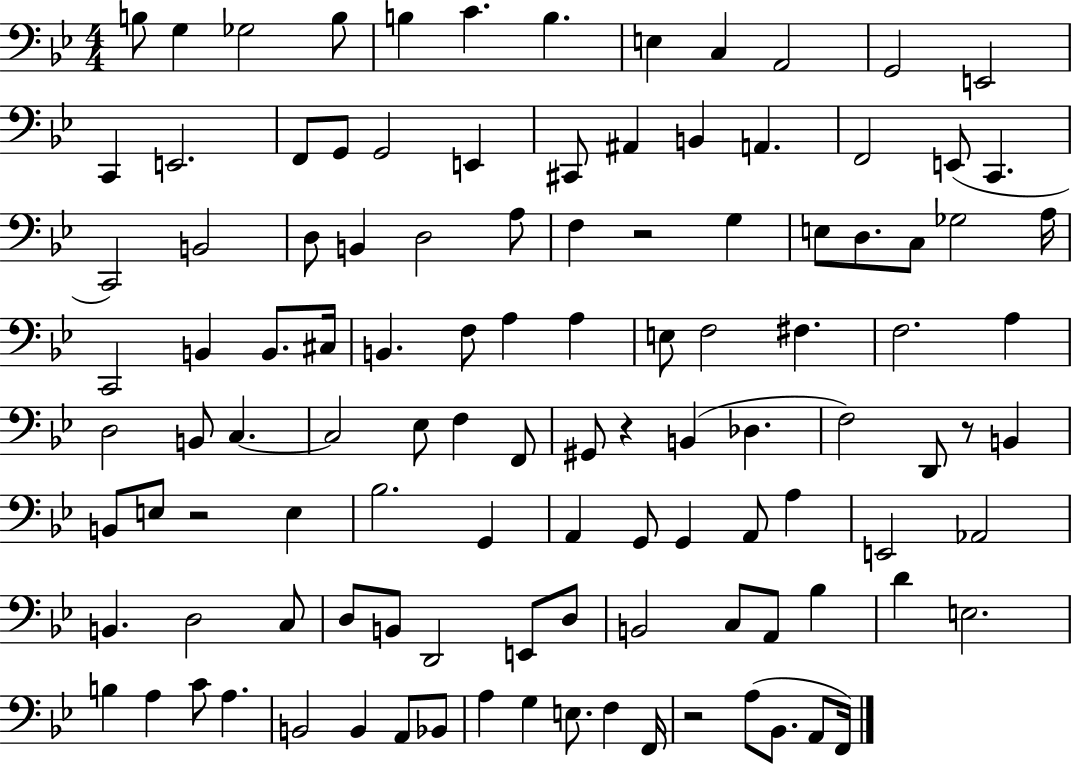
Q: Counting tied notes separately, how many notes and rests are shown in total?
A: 112